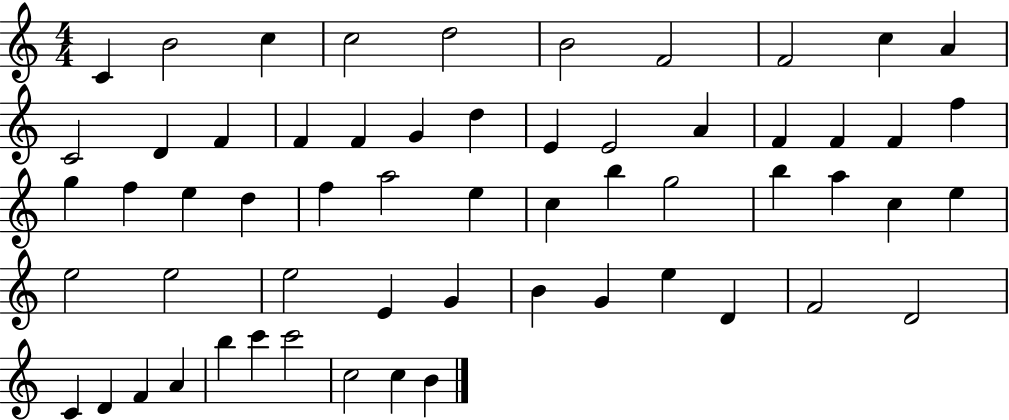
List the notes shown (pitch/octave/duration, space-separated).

C4/q B4/h C5/q C5/h D5/h B4/h F4/h F4/h C5/q A4/q C4/h D4/q F4/q F4/q F4/q G4/q D5/q E4/q E4/h A4/q F4/q F4/q F4/q F5/q G5/q F5/q E5/q D5/q F5/q A5/h E5/q C5/q B5/q G5/h B5/q A5/q C5/q E5/q E5/h E5/h E5/h E4/q G4/q B4/q G4/q E5/q D4/q F4/h D4/h C4/q D4/q F4/q A4/q B5/q C6/q C6/h C5/h C5/q B4/q